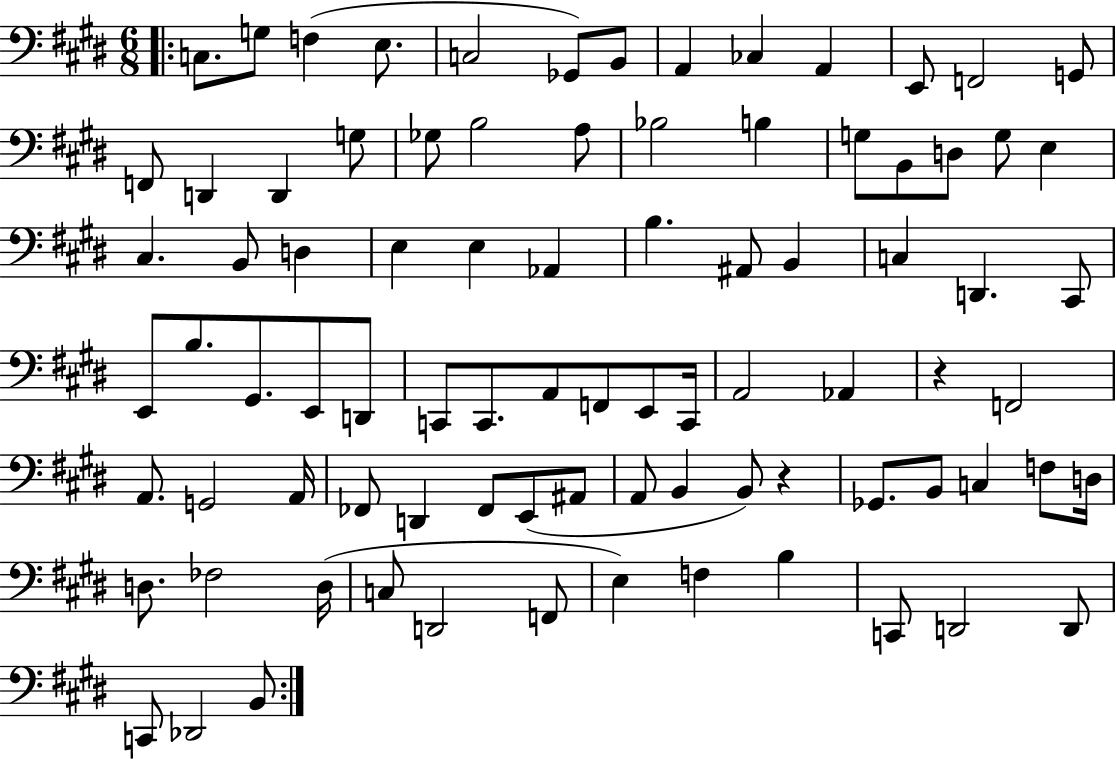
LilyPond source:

{
  \clef bass
  \numericTimeSignature
  \time 6/8
  \key e \major
  \repeat volta 2 { \bar ".|:" c8. g8 f4( e8. | c2 ges,8) b,8 | a,4 ces4 a,4 | e,8 f,2 g,8 | \break f,8 d,4 d,4 g8 | ges8 b2 a8 | bes2 b4 | g8 b,8 d8 g8 e4 | \break cis4. b,8 d4 | e4 e4 aes,4 | b4. ais,8 b,4 | c4 d,4. cis,8 | \break e,8 b8. gis,8. e,8 d,8 | c,8 c,8. a,8 f,8 e,8 c,16 | a,2 aes,4 | r4 f,2 | \break a,8. g,2 a,16 | fes,8 d,4 fes,8 e,8( ais,8 | a,8 b,4 b,8) r4 | ges,8. b,8 c4 f8 d16 | \break d8. fes2 d16( | c8 d,2 f,8 | e4) f4 b4 | c,8 d,2 d,8 | \break c,8 des,2 b,8 | }
}